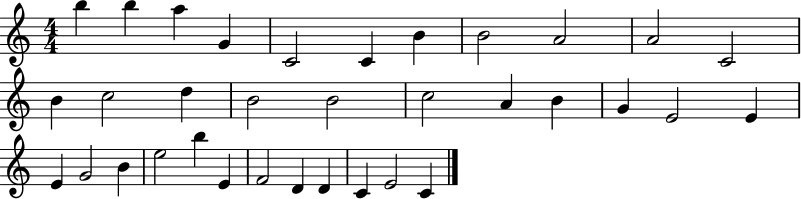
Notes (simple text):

B5/q B5/q A5/q G4/q C4/h C4/q B4/q B4/h A4/h A4/h C4/h B4/q C5/h D5/q B4/h B4/h C5/h A4/q B4/q G4/q E4/h E4/q E4/q G4/h B4/q E5/h B5/q E4/q F4/h D4/q D4/q C4/q E4/h C4/q